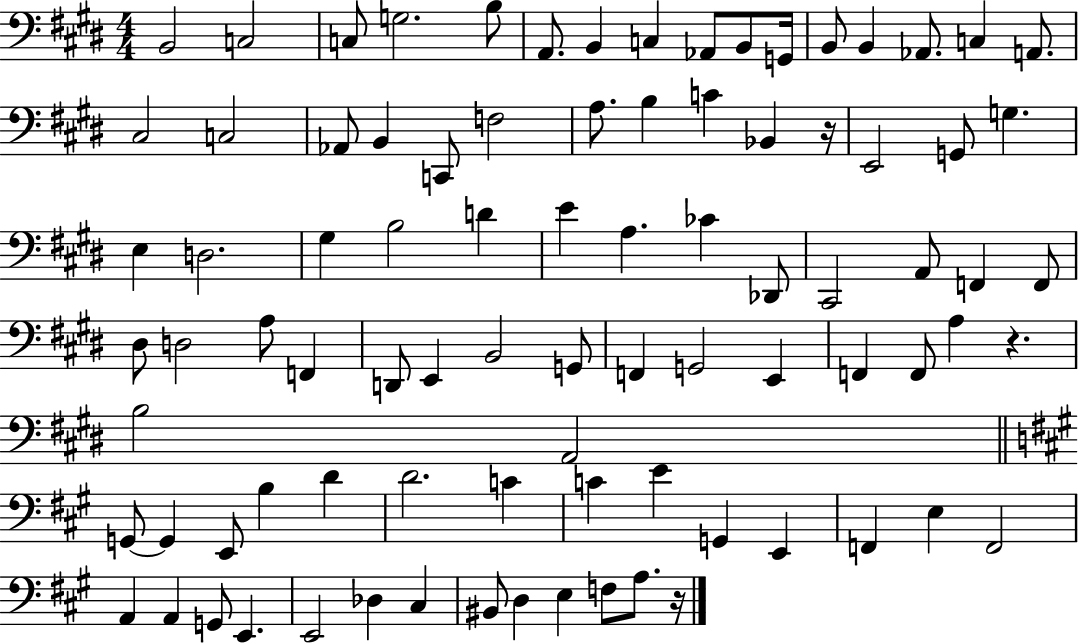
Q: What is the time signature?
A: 4/4